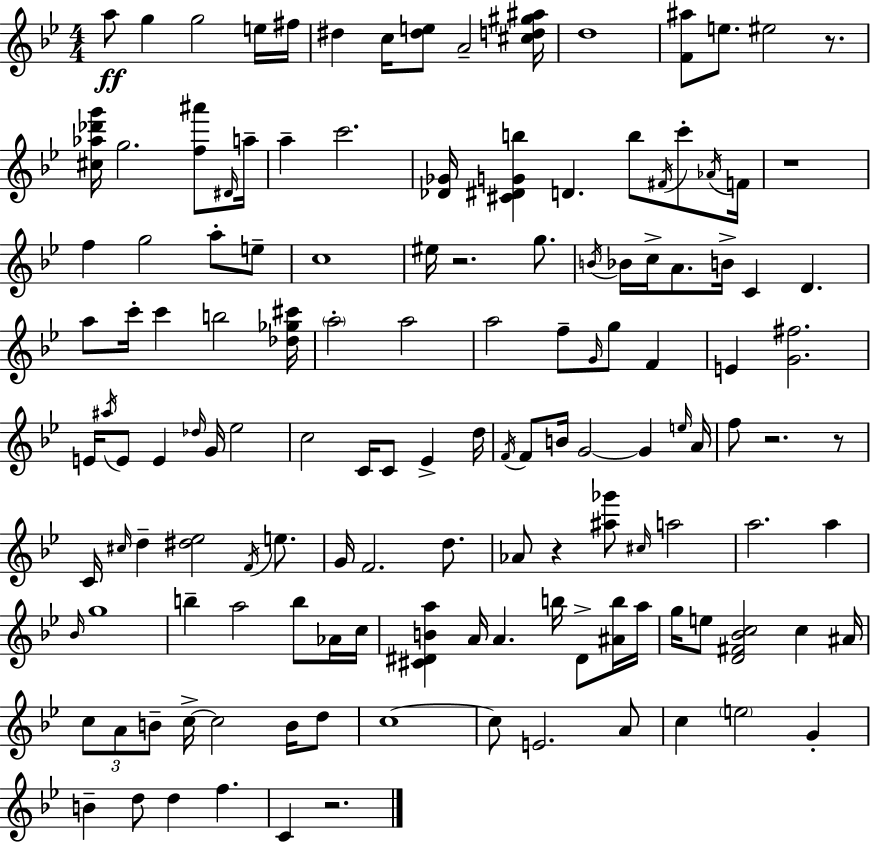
X:1
T:
M:4/4
L:1/8
K:Bb
!ff!a g2 g4 =e/2 ^f/2 | ^d2 c/2 [^d=e] !tenuto!A4 [^c=d^g^a]/2 | d8 | [F^a] =e3/2 ^e4 z3/2 |
[^c_a_d'g']/2 g6 [f^a'] {^D/2} !tenuto!=a/2 | !tenuto!a2 c'6 | [_D_G]/2 [^C^D=G=b]2 =D3 =b {/^F/2} .=c' {/_A/2} =F/2 | z8 |
f2 g4 .a !tenuto!=e | c8 | ^e/2 z6 g3/2 | {/=B/2} _B/2 !accent!c/2 A3/2 !accent!=B/2 C2 D3 |
a .c'/2 c'2 =b4 [_d_g^c']/2 | .a4 a4 | a4 !tenuto!f {G/2} g F2 | =E2 [G^f]6 |
=E/2 {/^a/2} =E =E2 {_d/2} G/2 _e4 | c4 C/2 C !accent!E2 d/2 | {/F/2} F =B/2 G4- G2 {=e/2} A/2 | f z6 z |
C/2 {^c/2} !tenuto!d2 [^de]4 {/F/2} =e3/2 | G/2 F6 d3/2 | _A z2 [^a_g'] {^c/2} =a4 | a6 a2 |
{B/2} g8 | !tenuto!=b2 a4 =b _A/2 c/2 | [^C^D=Ba]2 A/2 A3 =b/2 !accent!^D [^A=b]/2 =a/2 | g/2 =e [D^FBc]4 c2 ^A/2 |
(3c A !tenuto!=B !accent!c/2- c4 =B/2 d | c8- | c =E6 A | c2 =e4 .G2 |
!tenuto!=B2 d d2 f3 | C2 z6 |]